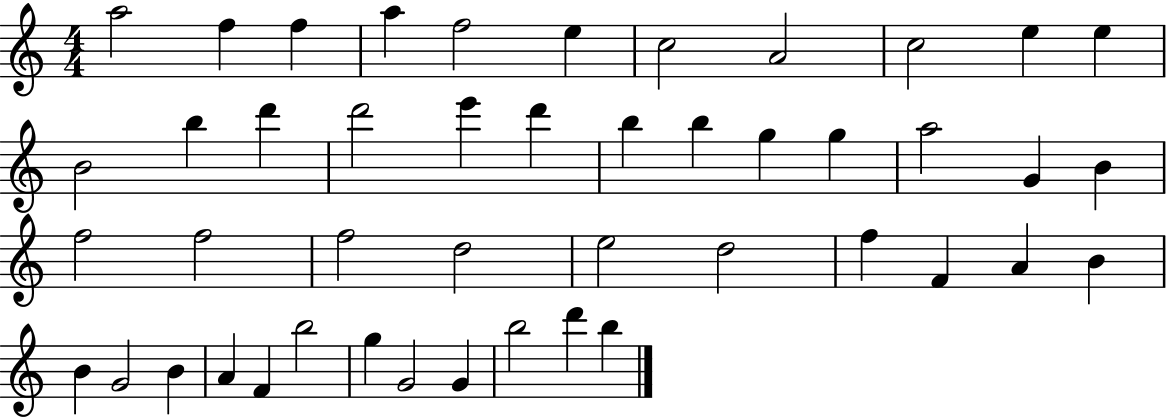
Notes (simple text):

A5/h F5/q F5/q A5/q F5/h E5/q C5/h A4/h C5/h E5/q E5/q B4/h B5/q D6/q D6/h E6/q D6/q B5/q B5/q G5/q G5/q A5/h G4/q B4/q F5/h F5/h F5/h D5/h E5/h D5/h F5/q F4/q A4/q B4/q B4/q G4/h B4/q A4/q F4/q B5/h G5/q G4/h G4/q B5/h D6/q B5/q